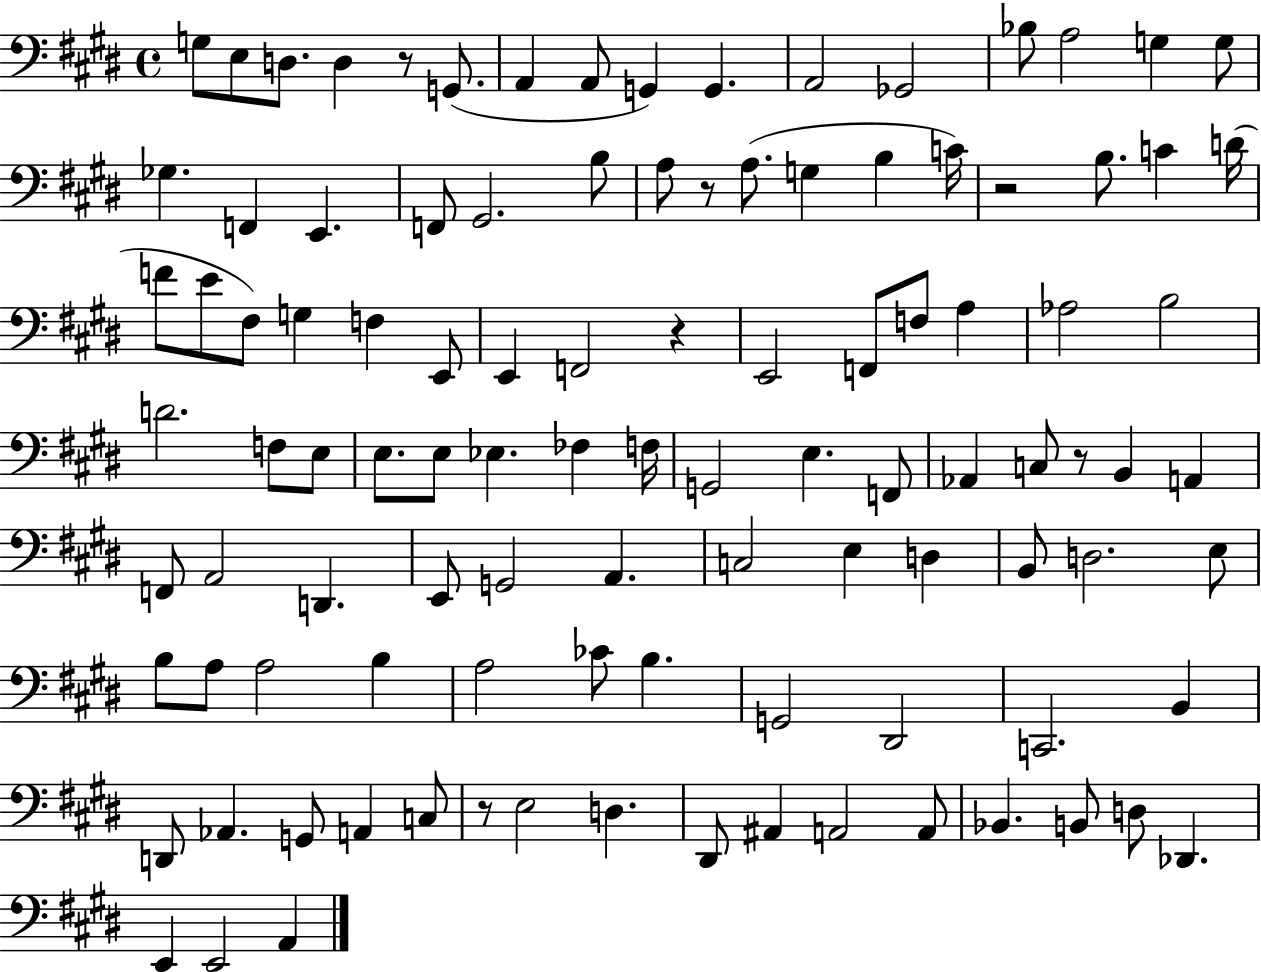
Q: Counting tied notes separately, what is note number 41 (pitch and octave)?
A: A3